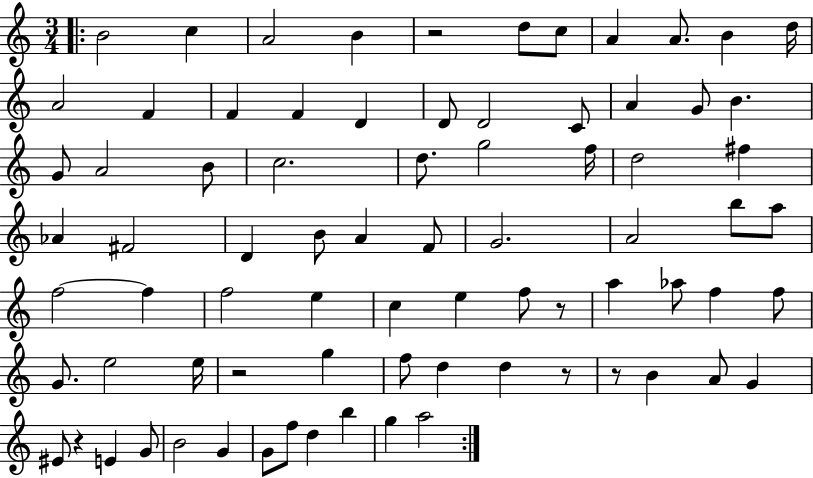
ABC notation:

X:1
T:
M:3/4
L:1/8
K:C
|: B4 c2 | A4 B2 | z4 d c | A2 A3/2 B2 d/2 |
A4 F2 | F2 F2 D2 | D D4 C | A2 G B3 |
G A4 B | c6 | d3/2 g4 f/2 | d4 ^f2 |
_A2 ^F4 | D2 B A2 F | G6 | A4 b a |
f4- f2 | f4 e2 | c2 e2 f z | a2 _a f2 f |
G3/2 e4 e/2 | z4 g2 | f d2 d2 z | z B2 A G2 |
^E z2 =E2 G | B4 G2 | G f d2 b2 | g2 a4 :|